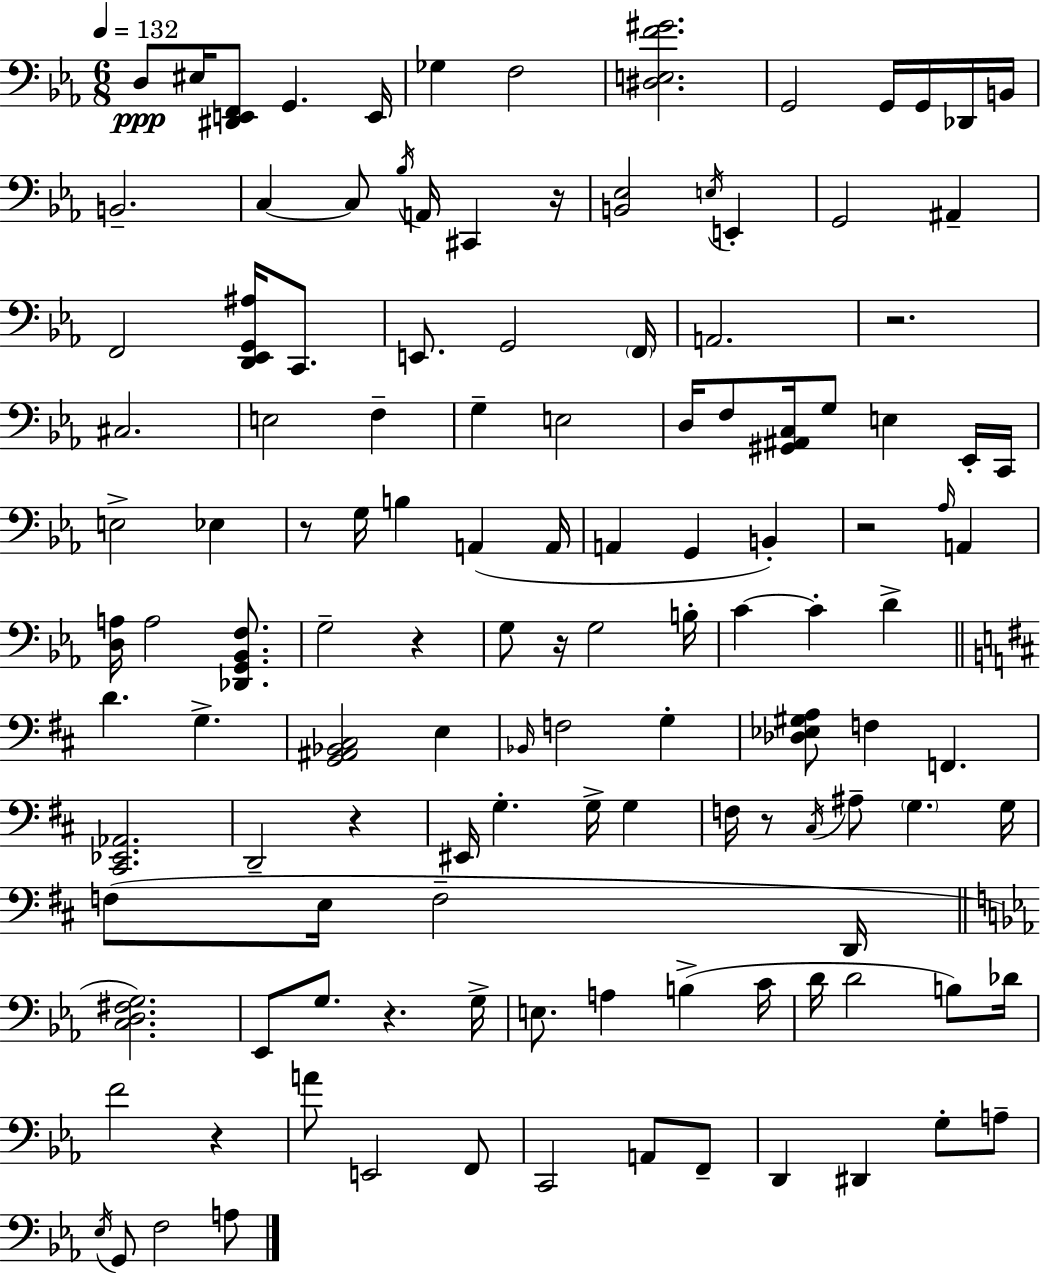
{
  \clef bass
  \numericTimeSignature
  \time 6/8
  \key c \minor
  \tempo 4 = 132
  d8\ppp eis16 <dis, e, f,>8 g,4. e,16 | ges4 f2 | <dis e f' gis'>2. | g,2 g,16 g,16 des,16 b,16 | \break b,2.-- | c4~ c8 \acciaccatura { bes16 } a,16 cis,4 r16 | <b, ees>2 \acciaccatura { e16 } e,4-. | g,2 ais,4-- | \break f,2 <d, ees, g, ais>16 c,8. | e,8. g,2 \parenthesize f,16 | a,2. | r2. | \break cis2. | e2 f4-- | g4-- e2 | d16 f8 <gis, ais, c>16 g8 e4 ees,16-. c,16 | \break e2-> ees4 | r8 g16 b4 a,4( a,16 | a,4 g,4 b,4-.) | r2 \grace { aes16 } a,4 | \break <d a>16 a2 <des, g, bes, f>8. | g2-- r4 | g8 r16 g2 b16-. | c'4~ c'4-. d'4-> | \break \bar "||" \break \key b \minor d'4. g4.-> | <g, ais, bes, cis>2 e4 | \grace { bes,16 } f2 g4-. | <des ees gis a>8 f4 f,4. | \break <cis, ees, aes,>2. | d,2-- r4 | eis,16 g4.-. g16-> g4 | f16 r8 \acciaccatura { cis16 } ais8-- \parenthesize g4. g16 | \break f8( e16 f2-- d,16 | \bar "||" \break \key ees \major <c d fis g>2.) | ees,8 g8. r4. g16-> | e8. a4 b4->( c'16 | d'16 d'2 b8) des'16 | \break f'2 r4 | a'8 e,2 f,8 | c,2 a,8 f,8-- | d,4 dis,4 g8-. a8-- | \break \acciaccatura { ees16 } g,8 f2 a8 | \bar "|."
}